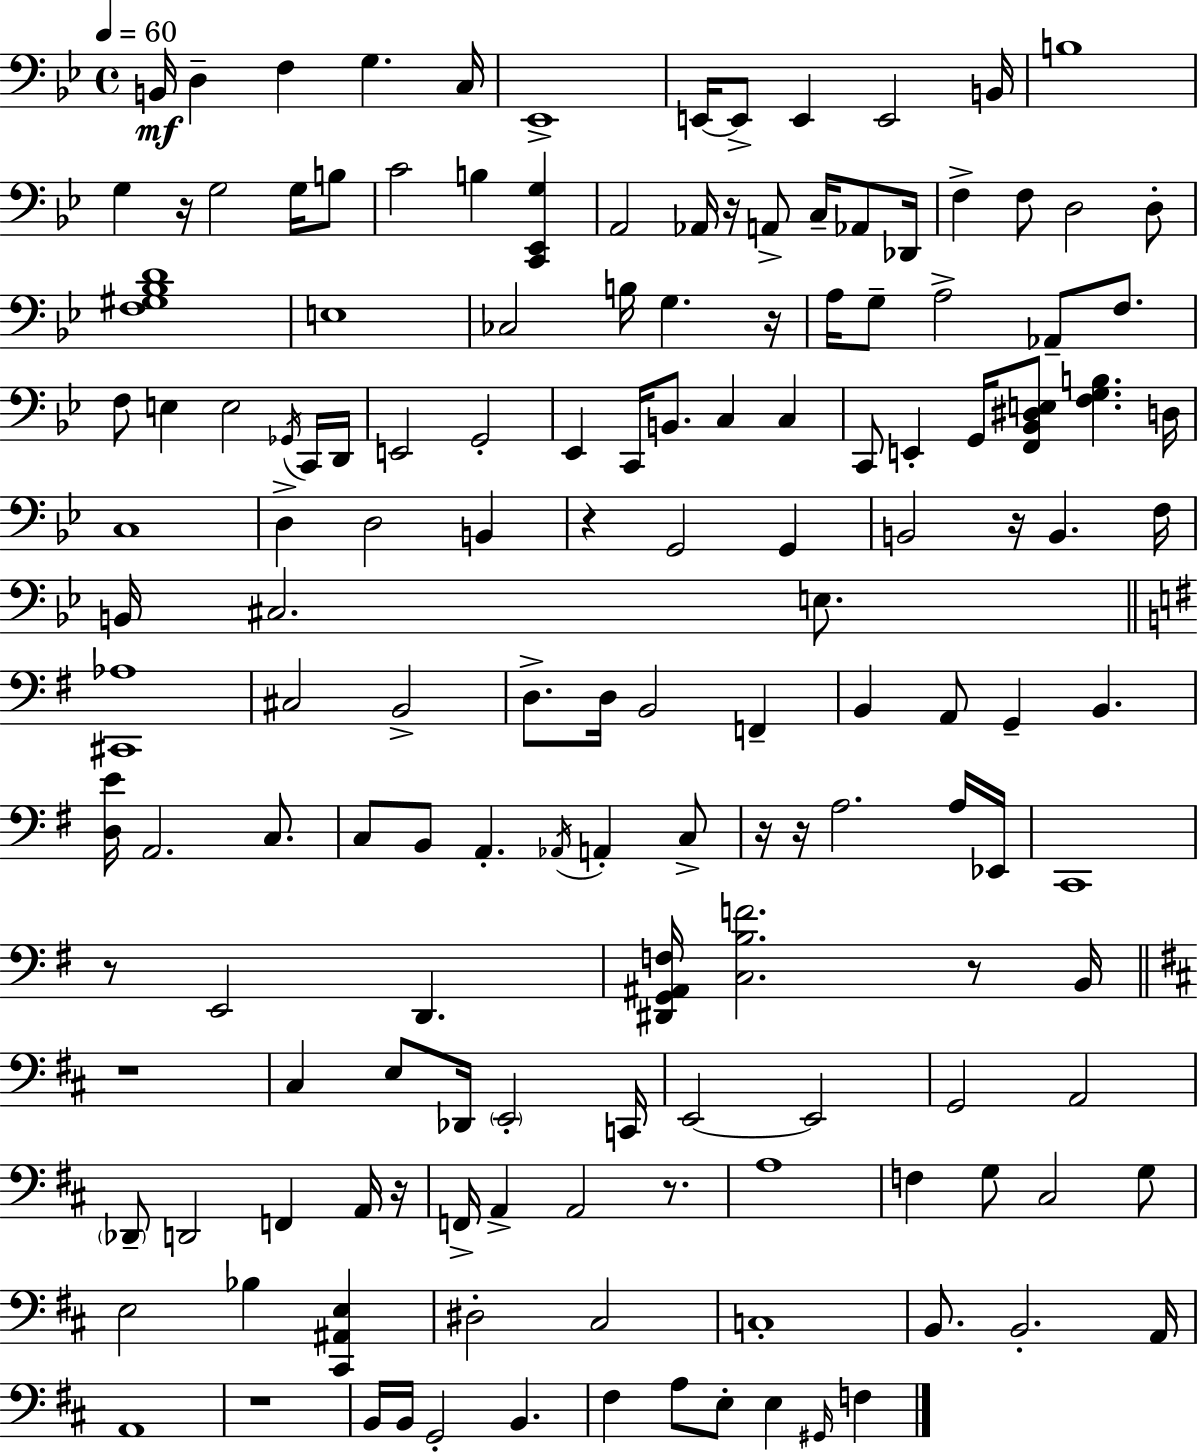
X:1
T:
M:C
L:1/8
Q:1/4=60
K:Gm clef=bass
!mf!=B,,/2 !tenuto!D,2 F,2 G,3 C,/2 | !accent!E,,8 | =E,,/2- !accent!=E,, =E,,2 =E,,4 =B,,/2 | =B,8 |
G,2 z/2 G,4 G,/2 =B, | C4 =B,2 [C,,E,,G,]2 | A,,4 _A,,/2 z/2 !accent!=A,, !tenuto!C,/2 _A,, _D,,/2 | !accent!F,2 F, D,4 .D, |
[F,^G,B,D]8 | =E,8 | _C,4 =B,/2 G,3 z/2 | A,/2 !tenuto!G, !accent!A,4 !tenuto!_A,, F,3/2 |
F, =E,2 =E,4 {/_G,,/2} C,,/2 D,,/2 | =E,,4 .G,,4 | E,,2 C,,/2 =B,,3/2 C,2 C,2 | C,, .=E,,2 G,,/2 [F,,B,,^D,=E,] [F,G,=B,]3 =D,/2 |
C,8 | !accent!D,2 D,4 =B,,2 | z2 G,,4 G,,2 | =B,,4 z/2 =B,,3 F,/2 |
=B,,/2 ^C,6 =E,3/2 ||
K:G clef=bass
[^C,,_A,]8 | ^C,4 !accent!B,,4 | !accent!D,3/2 D,/2 B,,4 !tenuto!=F,,2 | B,,2 A,, !tenuto!G,,2 B,,3 |
[D,E]/2 A,,6 C,3/2 | C, B,, .A,,3 {/_A,,/2} .=A,,2 !accent!C, | z/2 z/2 A,6 A,/2 _E,,/2 | C,,8 |
z E,,4 D,,3 | [^D,,G,,^A,,=F,]/2 [C,B,=F]6 z B,,/2 ||
K:D clef=bass
z8 | C,2 E, _D,,/2 .E,,4 =C,,/2 | E,,4- E,,4 | G,,4 A,,4 |
!tenuto!_D,, =D,,4 =F,,2 A,,/2 z/2 | !accent!=F,,/2 !accent!A,,2 A,,4 z3/2 | A,8 | =F,2 G, C,4 G, |
E,4 _B,2 [C,,^A,,E,]2 | .^D,4 C,4 | .=C,8 | B,,3/2 .B,,6 A,,/2 |
A,,8 | z8 | B,,/2 B,,/2 .G,,4 B,,3 | F,2 A, .E, E,2 {^G,,/2} =F,2 |]